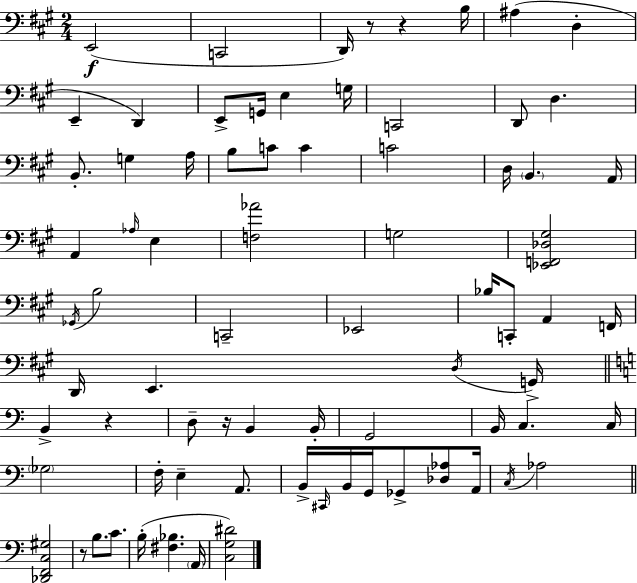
{
  \clef bass
  \numericTimeSignature
  \time 2/4
  \key a \major
  e,2(\f | c,2 | d,16) r8 r4 b16 | ais4( d4-. | \break e,4-- d,4) | e,8-> g,16 e4 g16 | c,2 | d,8 d4. | \break b,8.-. g4 a16 | b8 c'8 c'4 | c'2 | d16 \parenthesize b,4. a,16 | \break a,4 \grace { aes16 } e4 | <f aes'>2 | g2 | <ees, f, des gis>2 | \break \acciaccatura { ges,16 } b2 | c,2-- | ees,2 | bes16 c,8-. a,4 f,16 | \break d,16 e,4. \acciaccatura { d16 } g,16-> | \bar "||" \break \key c \major b,4-> r4 | d8-- r16 b,4 b,16-. | g,2 | b,16 c4. c16 | \break \parenthesize ges2 | f16-. e4-- a,8. | b,16-> \grace { cis,16 } b,16 g,16 ges,8-> <des aes>8 a,16 | \acciaccatura { c16 } aes2 | \break \bar "||" \break \key a \minor <des, f, c gis>2 | r8 b8. c'8. | b16-.( <fis bes>4. \parenthesize a,16 | <c g dis'>2) | \break \bar "|."
}